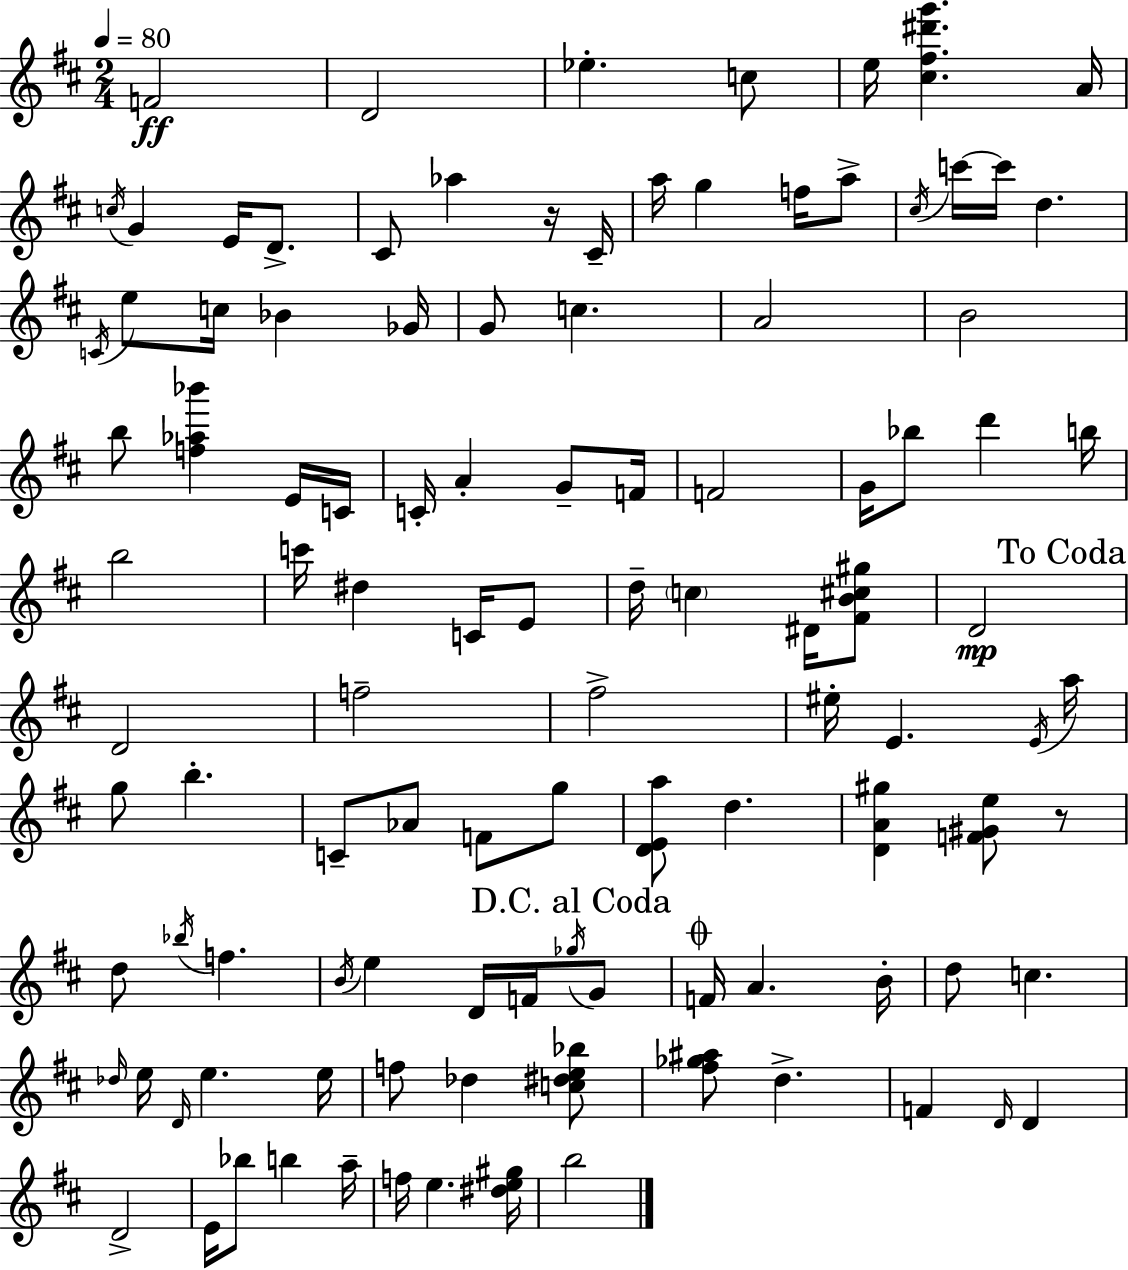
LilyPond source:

{
  \clef treble
  \numericTimeSignature
  \time 2/4
  \key d \major
  \tempo 4 = 80
  f'2\ff | d'2 | ees''4.-. c''8 | e''16 <cis'' fis'' dis''' g'''>4. a'16 | \break \acciaccatura { c''16 } g'4 e'16 d'8.-> | cis'8 aes''4 r16 cis'16-- | a''16 g''4 f''16 a''8-> | \acciaccatura { cis''16 } c'''16~ c'''16 d''4. | \break \acciaccatura { c'16 } e''8 c''16 bes'4 ges'16 | g'8 c''4. | a'2 | b'2 | \break b''8 <f'' aes'' bes'''>4 e'16 c'16 | c'16-. a'4-. g'8-- f'16 | f'2 | g'16 bes''8 d'''4 b''16 | \break b''2 | c'''16 dis''4 c'16 e'8 | d''16-- \parenthesize c''4 dis'16 <fis' b' cis'' gis''>8 | d'2\mp | \break \once \override Score.RehearsalMark.break-visibility = #begin-of-line-invisible \once \override Score.RehearsalMark.self-alignment-X = #RIGHT \mark "To Coda" d'2 | f''2-- | fis''2-> | eis''16-. e'4. \acciaccatura { e'16 } a''16 | \break g''8 b''4.-. | c'8-- aes'8 f'8 g''8 | <d' e' a''>8 d''4. | <d' a' gis''>4 <f' gis' e''>8 r8 | \break d''8 \acciaccatura { bes''16 } f''4. | \acciaccatura { b'16 } e''4 d'16 f'16 \acciaccatura { ges''16 } g'8 | \once \override Score.RehearsalMark.break-visibility = #begin-of-line-invisible \once \override Score.RehearsalMark.self-alignment-X = #RIGHT \mark "D.C. al Coda" <>^\markup { \musicglyph "scripts.coda" } f'16 a'4. b'16-. | d''8 c''4. | \break \grace { des''16 } e''16 \grace { d'16 } e''4. e''16 | f''8 des''4 <c'' dis'' e'' bes''>8 | <fis'' ges'' ais''>8 d''4.-> | f'4 \grace { d'16 } d'4 | \break d'2-> | e'16 bes''8 b''4 a''16-- | f''16 e''4. <dis'' e'' gis''>16 | b''2 | \break \bar "|."
}